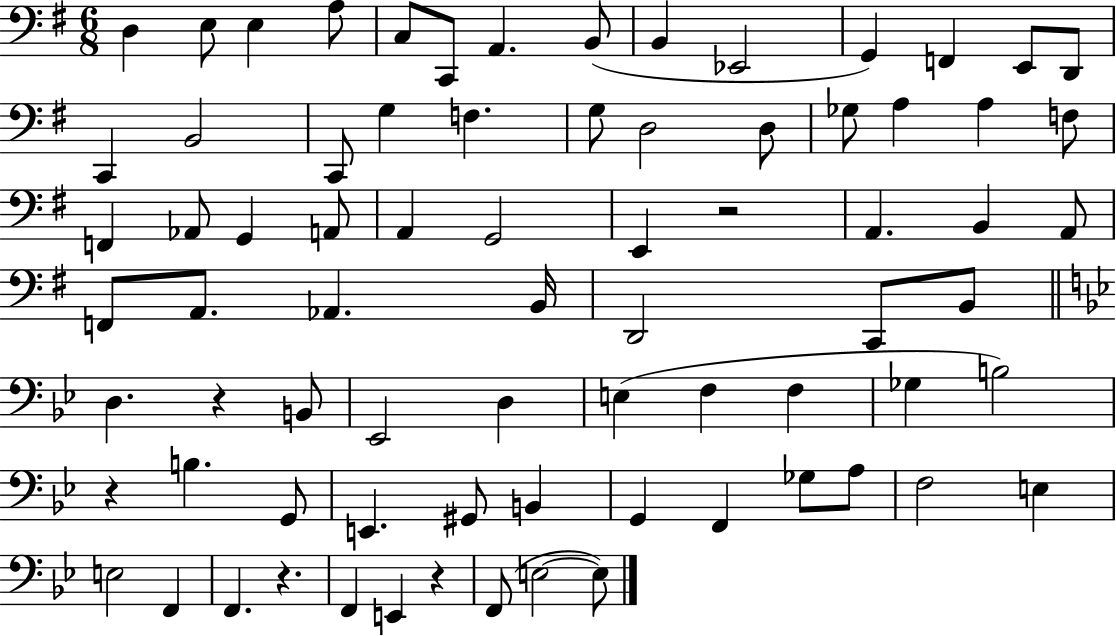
D3/q E3/e E3/q A3/e C3/e C2/e A2/q. B2/e B2/q Eb2/h G2/q F2/q E2/e D2/e C2/q B2/h C2/e G3/q F3/q. G3/e D3/h D3/e Gb3/e A3/q A3/q F3/e F2/q Ab2/e G2/q A2/e A2/q G2/h E2/q R/h A2/q. B2/q A2/e F2/e A2/e. Ab2/q. B2/s D2/h C2/e B2/e D3/q. R/q B2/e Eb2/h D3/q E3/q F3/q F3/q Gb3/q B3/h R/q B3/q. G2/e E2/q. G#2/e B2/q G2/q F2/q Gb3/e A3/e F3/h E3/q E3/h F2/q F2/q. R/q. F2/q E2/q R/q F2/e E3/h E3/e